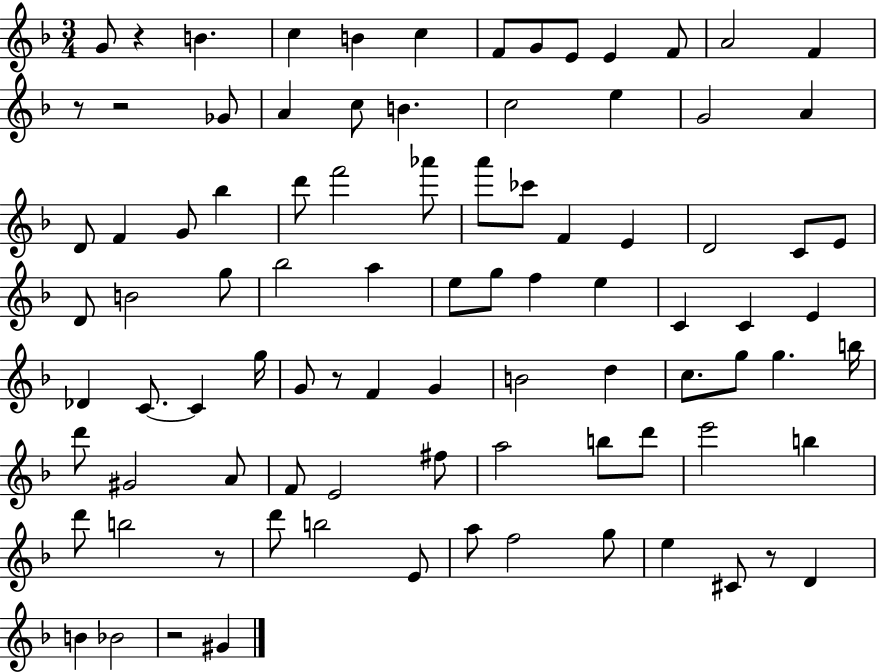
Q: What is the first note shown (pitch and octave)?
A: G4